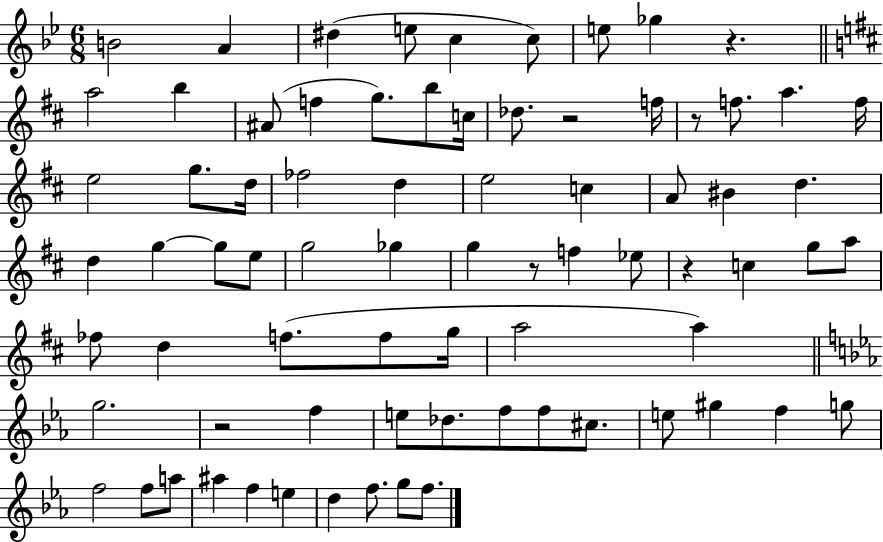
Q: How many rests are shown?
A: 6